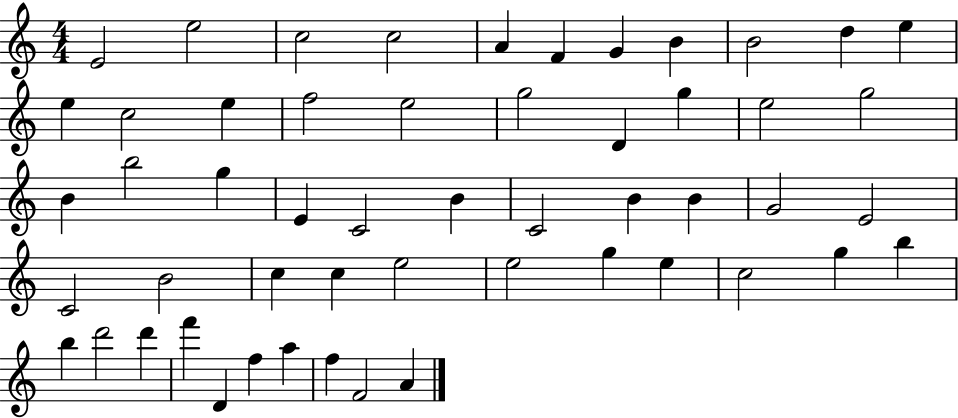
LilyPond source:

{
  \clef treble
  \numericTimeSignature
  \time 4/4
  \key c \major
  e'2 e''2 | c''2 c''2 | a'4 f'4 g'4 b'4 | b'2 d''4 e''4 | \break e''4 c''2 e''4 | f''2 e''2 | g''2 d'4 g''4 | e''2 g''2 | \break b'4 b''2 g''4 | e'4 c'2 b'4 | c'2 b'4 b'4 | g'2 e'2 | \break c'2 b'2 | c''4 c''4 e''2 | e''2 g''4 e''4 | c''2 g''4 b''4 | \break b''4 d'''2 d'''4 | f'''4 d'4 f''4 a''4 | f''4 f'2 a'4 | \bar "|."
}